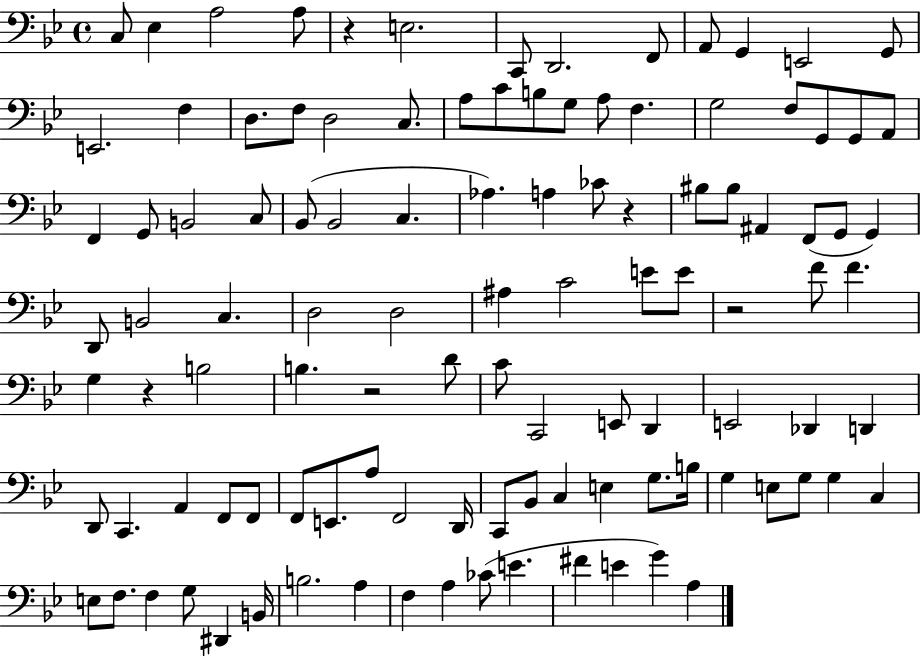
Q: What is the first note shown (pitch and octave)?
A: C3